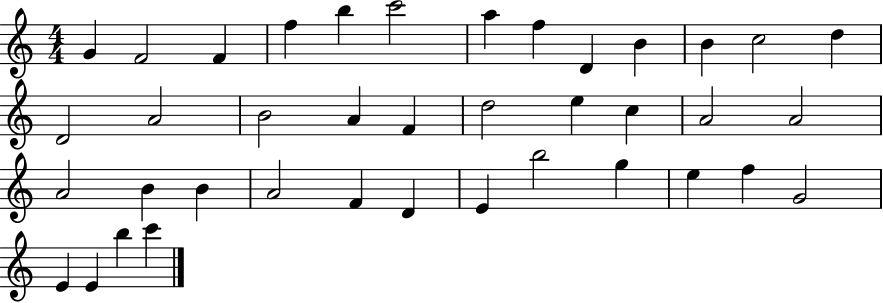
G4/q F4/h F4/q F5/q B5/q C6/h A5/q F5/q D4/q B4/q B4/q C5/h D5/q D4/h A4/h B4/h A4/q F4/q D5/h E5/q C5/q A4/h A4/h A4/h B4/q B4/q A4/h F4/q D4/q E4/q B5/h G5/q E5/q F5/q G4/h E4/q E4/q B5/q C6/q